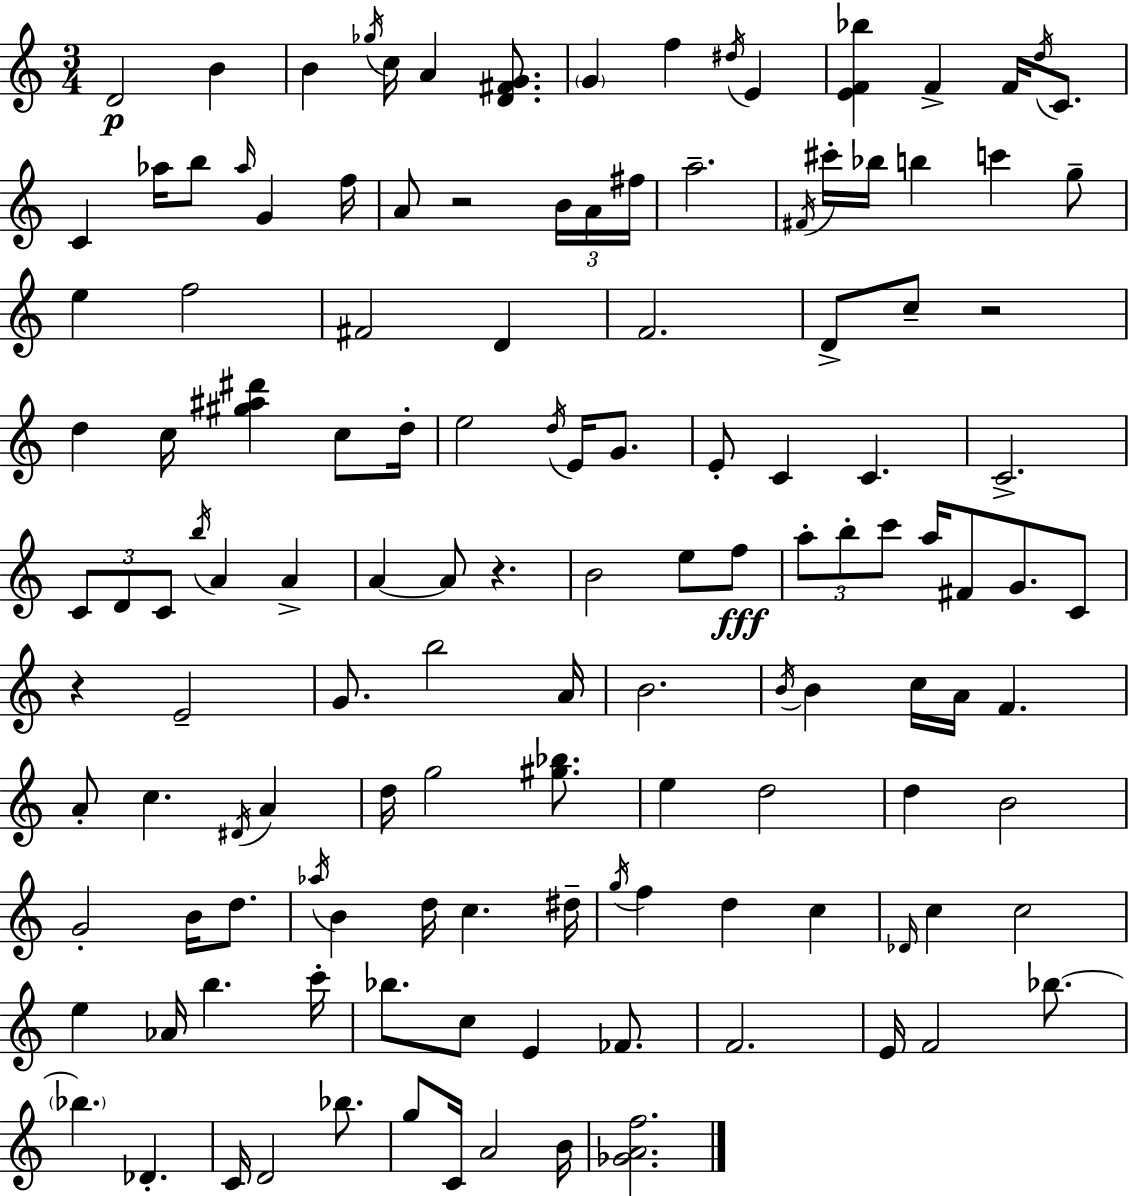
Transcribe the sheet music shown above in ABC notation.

X:1
T:
M:3/4
L:1/8
K:Am
!p!D4 B2 | B2 {/_g/2} c/2 A2 [D^F=G]3/2 | G2 f2 {/^d/2} E2 | [EF_b]2 !accent!F2 F/2 {/d/2} C3/2 |
C2 _a/2 b {_a/2} G2 f/2 | A z4 (3B/2 A/2 ^f/2 | !tenuto!a6 | {/^F/2} .^c'/2 _b/2 =b2 =c'2 !tenuto!g |
e2 f4 | ^F4 D2 | F6 | !accent!D !tenuto!c z4 |
d2 c/2 [^g^a^d']2 c .=d/2 | e4 {/d/2} E/2 G3/2 | .E C2 C3 | !accent!C6 |
(3C D C {/b/2} A2 !accent!A2 | A2- A z3 | B4 e !fff!f | (3.a .b c' a/2 ^F G3/2 C |
z2 !tenuto!E4 | G3/2 b4 A/2 | B6 | {/B/2} B2 c/2 A/2 F3 |
.A c3 {/^D/2} A2 | d/2 g4 [^g_b]3/2 | e2 d4 | d2 B4 |
.G4 B/2 d3/2 | {/_a/2} B2 d/2 c3 !tenuto!^d/2 | {/g/2} f2 d2 c2 | {_D/2} c2 c4 |
e2 _A/2 b3 .c'/2 | _b3/2 c E2 _F3/2 | F6 | E/2 F4 _b3/2- |
_b3 ._D3 | C/2 D4 _b3/2 | g C/2 A4 B/2 | [_GAf]6 |]